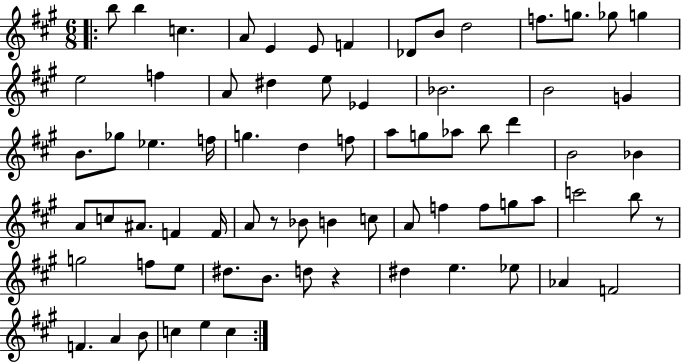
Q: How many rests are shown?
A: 3